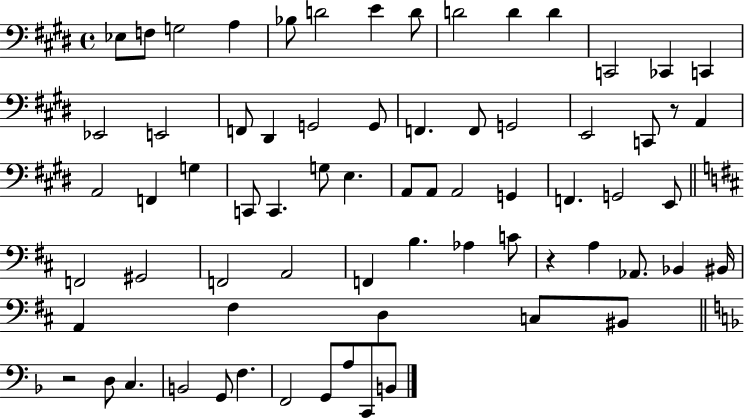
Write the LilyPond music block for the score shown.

{
  \clef bass
  \time 4/4
  \defaultTimeSignature
  \key e \major
  ees8 f8 g2 a4 | bes8 d'2 e'4 d'8 | d'2 d'4 d'4 | c,2 ces,4 c,4 | \break ees,2 e,2 | f,8 dis,4 g,2 g,8 | f,4. f,8 g,2 | e,2 c,8 r8 a,4 | \break a,2 f,4 g4 | c,8 c,4. g8 e4. | a,8 a,8 a,2 g,4 | f,4. g,2 e,8 | \break \bar "||" \break \key b \minor f,2 gis,2 | f,2 a,2 | f,4 b4. aes4 c'8 | r4 a4 aes,8. bes,4 bis,16 | \break a,4 fis4 d4 c8 bis,8 | \bar "||" \break \key f \major r2 d8 c4. | b,2 g,8 f4. | f,2 g,8 a8 c,8 b,8 | \bar "|."
}